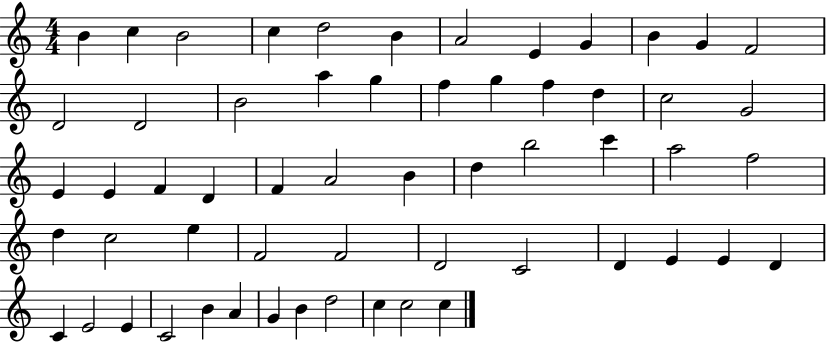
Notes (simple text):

B4/q C5/q B4/h C5/q D5/h B4/q A4/h E4/q G4/q B4/q G4/q F4/h D4/h D4/h B4/h A5/q G5/q F5/q G5/q F5/q D5/q C5/h G4/h E4/q E4/q F4/q D4/q F4/q A4/h B4/q D5/q B5/h C6/q A5/h F5/h D5/q C5/h E5/q F4/h F4/h D4/h C4/h D4/q E4/q E4/q D4/q C4/q E4/h E4/q C4/h B4/q A4/q G4/q B4/q D5/h C5/q C5/h C5/q